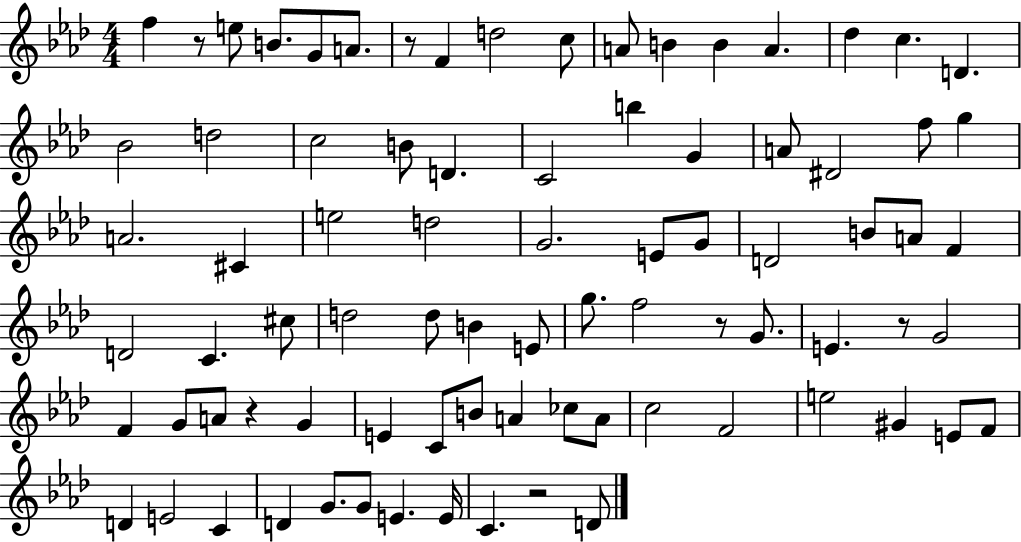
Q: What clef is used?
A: treble